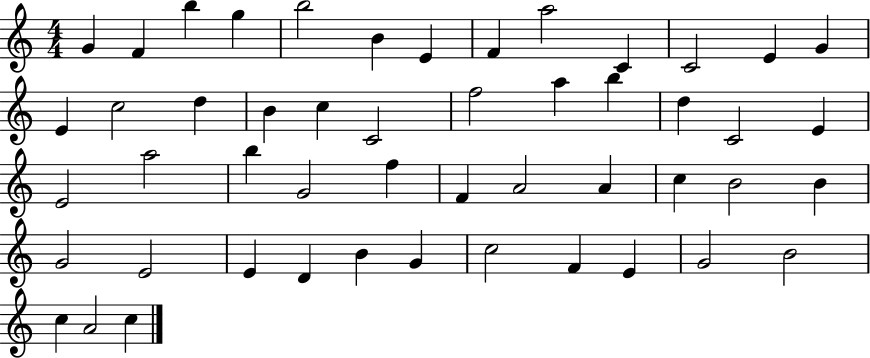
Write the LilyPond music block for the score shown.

{
  \clef treble
  \numericTimeSignature
  \time 4/4
  \key c \major
  g'4 f'4 b''4 g''4 | b''2 b'4 e'4 | f'4 a''2 c'4 | c'2 e'4 g'4 | \break e'4 c''2 d''4 | b'4 c''4 c'2 | f''2 a''4 b''4 | d''4 c'2 e'4 | \break e'2 a''2 | b''4 g'2 f''4 | f'4 a'2 a'4 | c''4 b'2 b'4 | \break g'2 e'2 | e'4 d'4 b'4 g'4 | c''2 f'4 e'4 | g'2 b'2 | \break c''4 a'2 c''4 | \bar "|."
}